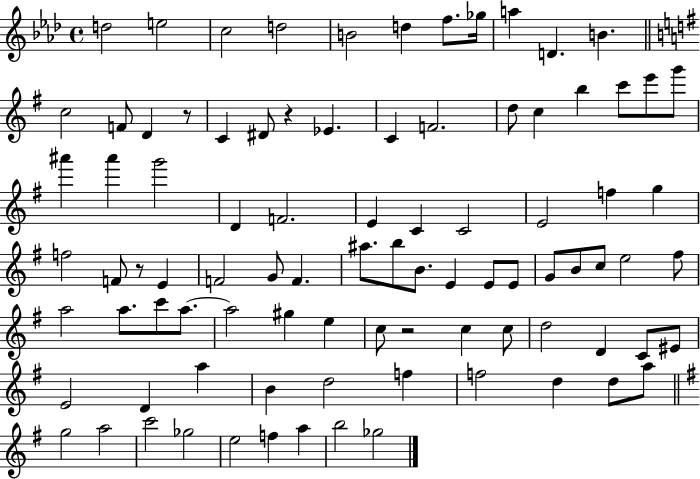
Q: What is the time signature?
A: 4/4